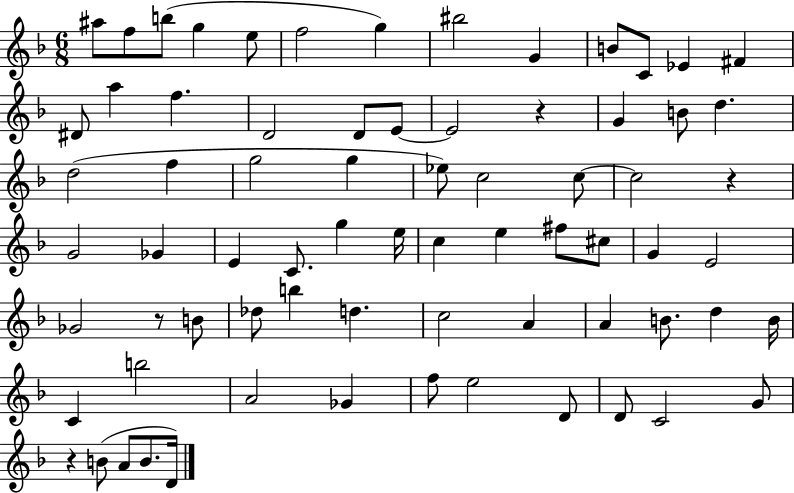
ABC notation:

X:1
T:
M:6/8
L:1/8
K:F
^a f (=b g2 e | f4 g2) | ^b4 G2 | =B C _E2 ^F2 |
^D a2 f3 | D4 D E- | E4 z2 | G2 =B d3 |
(d4 f2 | g4 g2 | _e) c4 c- | c4 z2 |
G4 _G2 | E2 C3/2 g2 e/2 | c2 e2 ^f ^c | G2 E4 |
_G4 z =B | _d =b2 =d3 | c4 A2 | A2 =B3/2 d2 =B/2 |
C2 =b4 | A4 _G2 | f e4 D | D C4 G |
z2 (=B A =B3/2 D/2) |]